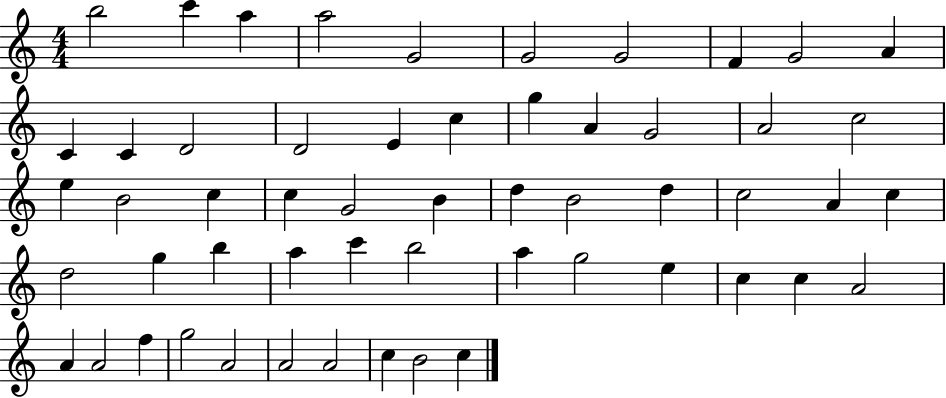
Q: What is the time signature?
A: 4/4